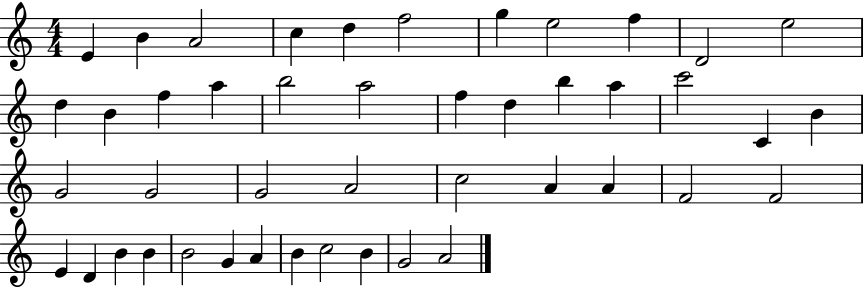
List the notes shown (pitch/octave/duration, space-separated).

E4/q B4/q A4/h C5/q D5/q F5/h G5/q E5/h F5/q D4/h E5/h D5/q B4/q F5/q A5/q B5/h A5/h F5/q D5/q B5/q A5/q C6/h C4/q B4/q G4/h G4/h G4/h A4/h C5/h A4/q A4/q F4/h F4/h E4/q D4/q B4/q B4/q B4/h G4/q A4/q B4/q C5/h B4/q G4/h A4/h